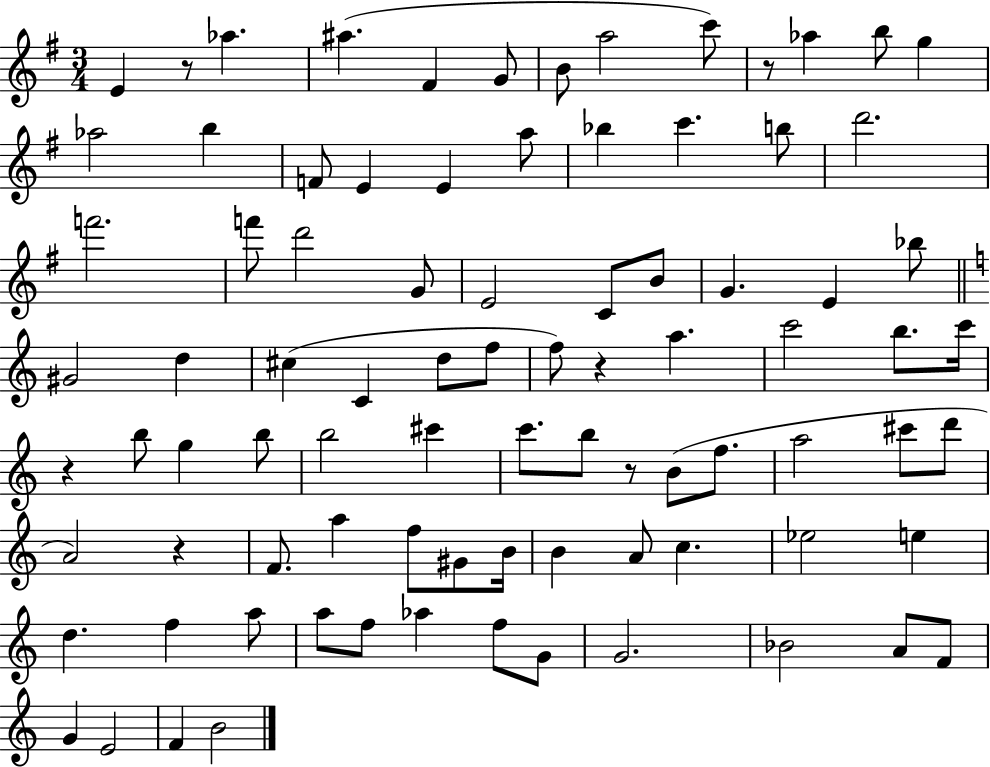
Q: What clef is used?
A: treble